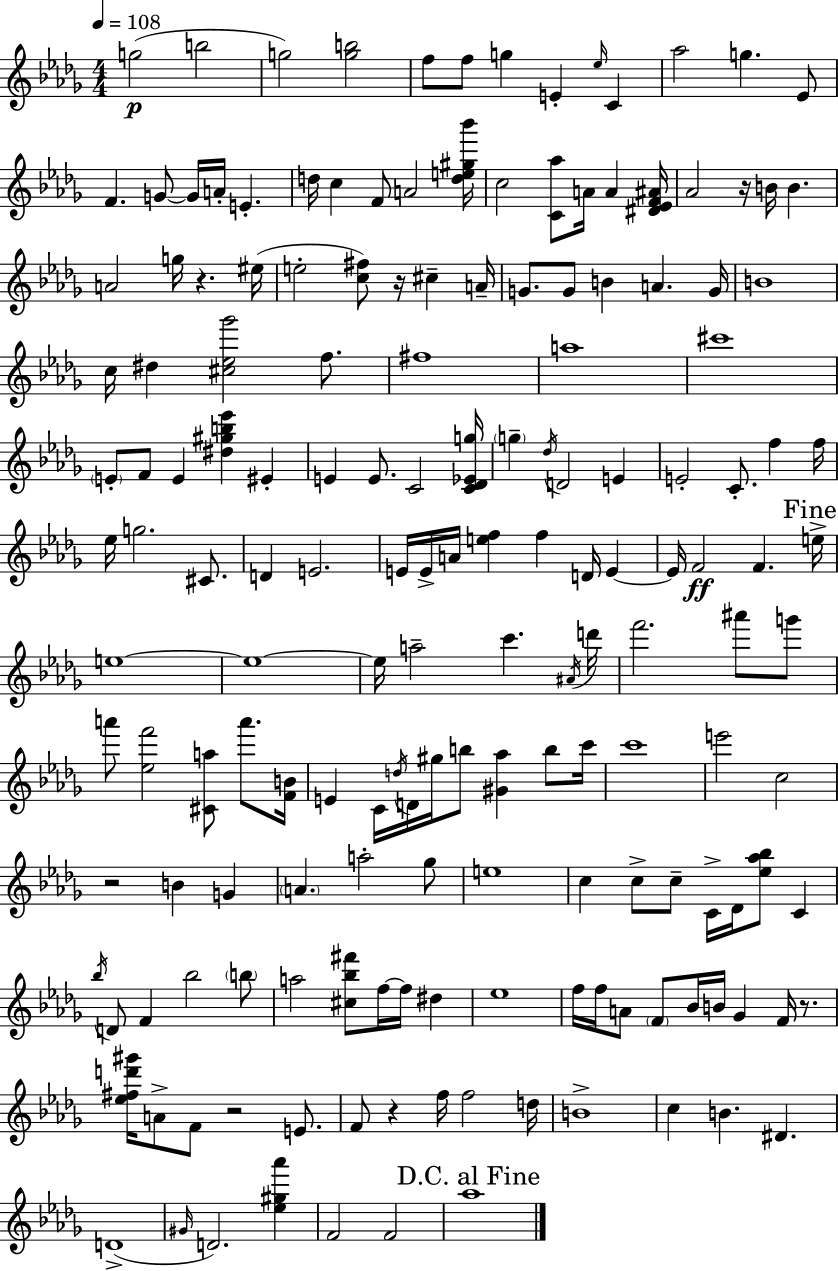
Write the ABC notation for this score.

X:1
T:
M:4/4
L:1/8
Q:1/4=108
K:Bbm
(!p!=g4 =b4 | =g4) [=g=b]4 | f f =g2 .=E2 {_e/2} C2 | a4 =g3 E |
F3 =G- =G/2 .=A/2 .=E3 | =d/2 c2 F =A4 [=d=e^gb']/2 | c4 [Ca] =A/2 =A2 [^DEF^A]/2 | A4 z/2 =B/2 =B3 |
=A4 =g/2 z3 (^e/2 | .=e4 [c^f]) z/2 !tenuto!^c2 !tenuto!=A/2 | =G3/2 =G =B2 =A3 =G/2 | =B8 |
c/2 ^d2 [^ceg']4 f3/2 | ^f8 | =a8 | ^c'8 |
.=E F =E2 [^d^g=b_e']2 .^E2 | =E2 =E3/2 C4 [CD_E=g]/2 | !tenuto!=g2 {/d/2} =D4 =E2 | .=E4 .C3/2 f2 f/2 |
e/2 =g6 ^C3/2 | =D2 =E6 | =E/2 !accent!=E/2 =A/2 [=ef]2 f2 =D/2 =E2- | =E/2 !ff!F4 F3 !accent!=e/2 "^Fine"|
=e8- | =e8- | =e/2 !tenuto!=a4 c'3 {/^A/2} =d'/2 | f'6 ^a' =g' |
=a' [ef']4 [^C=a] =a'3/2 [F=B]/2 | =E2 C/2 {/=d/2} =D/2 ^g/2 =b [^Ga]2 =b c'/2 | c'8 | =e'4 c4 |
z4 =B2 =G2 | =A3 .=a4 g | =e8 | c2 !accent!c !tenuto!c !accent!C/2 D/2 [eab] C2 |
{/b/2} =D F2 b4 =b | =a4 [^cb^f'] =f/2- =f/2 ^d2 | e8 | f/2 f/2 =A F B/2 =B/2 G2 F/2 z3/2 |
[e^f=d'^g']/2 !accent!=A =F z4 =E3/2 | F z2 f/2 f4 =d/2 | !accent!=B8 | c2 =B3 ^D3 |
(!accent!=D8 | {^G/2} =D6) [e^ga']2 | F4 F4 | a8 "^D.C. al Fine"|]